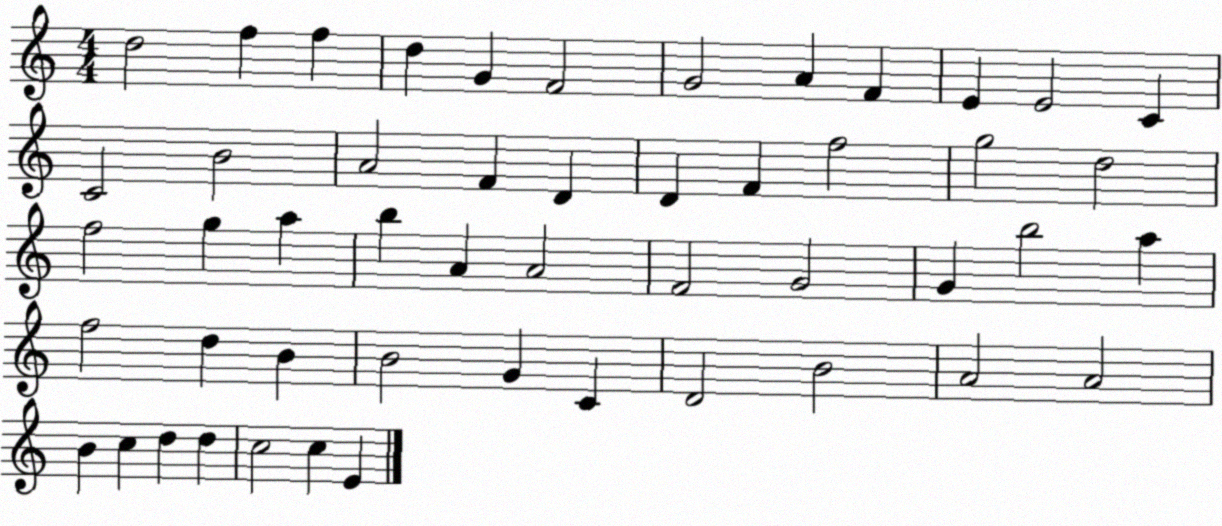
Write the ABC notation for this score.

X:1
T:
M:4/4
L:1/8
K:C
d4 f2 f2 | d2 G2 F4 | G4 A2 F2 | E2 E4 C2 |
C4 B4 | A4 F2 D2 | D2 F2 f4 | g4 d4 |
f4 g2 a2 | b2 A2 A4 | F4 G4 | G2 b4 a2 |
f4 d2 B2 | B4 G2 C2 | D4 B4 | A4 A4 |
B2 c2 d2 d2 | c4 c2 E2 |]